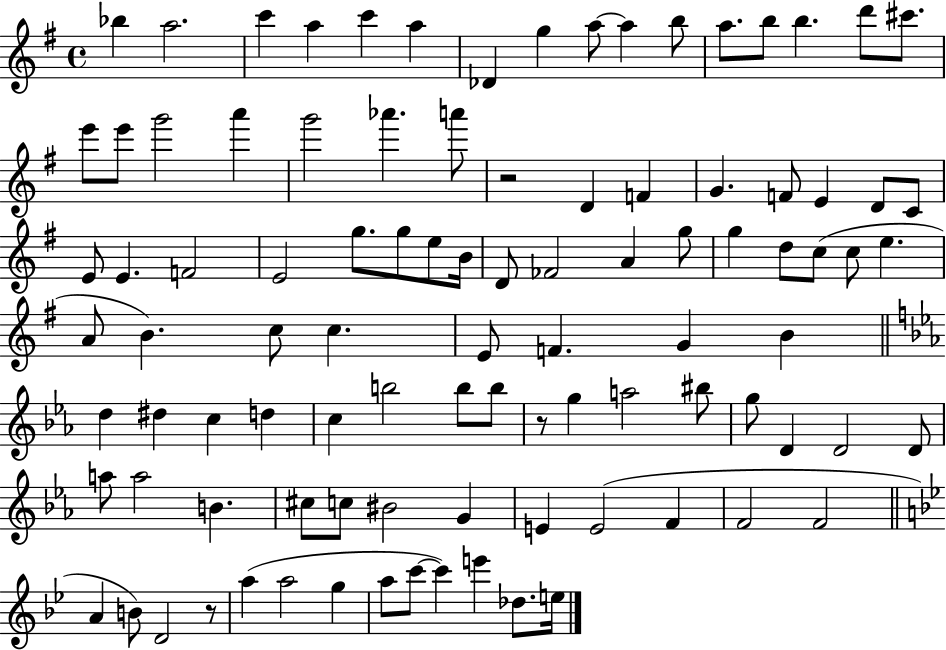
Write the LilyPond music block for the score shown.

{
  \clef treble
  \time 4/4
  \defaultTimeSignature
  \key g \major
  bes''4 a''2. | c'''4 a''4 c'''4 a''4 | des'4 g''4 a''8~ a''4 b''8 | a''8. b''8 b''4. d'''8 cis'''8. | \break e'''8 e'''8 g'''2 a'''4 | g'''2 aes'''4. a'''8 | r2 d'4 f'4 | g'4. f'8 e'4 d'8 c'8 | \break e'8 e'4. f'2 | e'2 g''8. g''8 e''8 b'16 | d'8 fes'2 a'4 g''8 | g''4 d''8 c''8( c''8 e''4. | \break a'8 b'4.) c''8 c''4. | e'8 f'4. g'4 b'4 | \bar "||" \break \key c \minor d''4 dis''4 c''4 d''4 | c''4 b''2 b''8 b''8 | r8 g''4 a''2 bis''8 | g''8 d'4 d'2 d'8 | \break a''8 a''2 b'4. | cis''8 c''8 bis'2 g'4 | e'4 e'2( f'4 | f'2 f'2 | \break \bar "||" \break \key g \minor a'4 b'8) d'2 r8 | a''4( a''2 g''4 | a''8 c'''8~ c'''4) e'''4 des''8. e''16 | \bar "|."
}